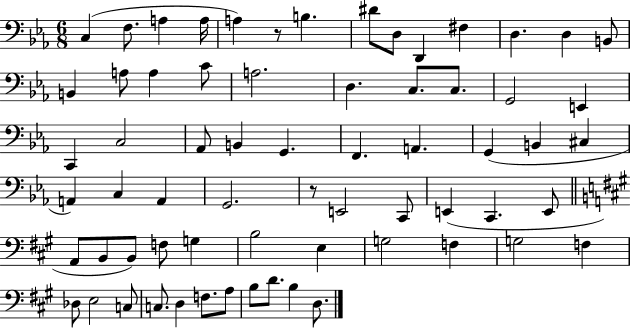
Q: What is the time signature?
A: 6/8